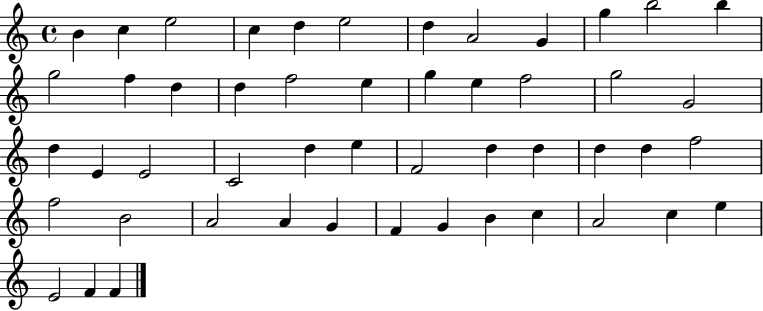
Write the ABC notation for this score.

X:1
T:
M:C
L:1/8
K:C
B2 c2 e4 | c2 d2 e4 | d2 A4 G2 | g2 b4 b2 |
g4 f2 d2 | d2 f4 e2 | g2 e2 f4 | g4 G4 |
d2 E2 E4 | C4 d2 e2 | F4 d2 d2 | d2 d2 f4 |
f4 B4 | A4 A2 G2 | F2 G2 B2 c2 | A4 c2 e2 |
E4 F2 F2 |]